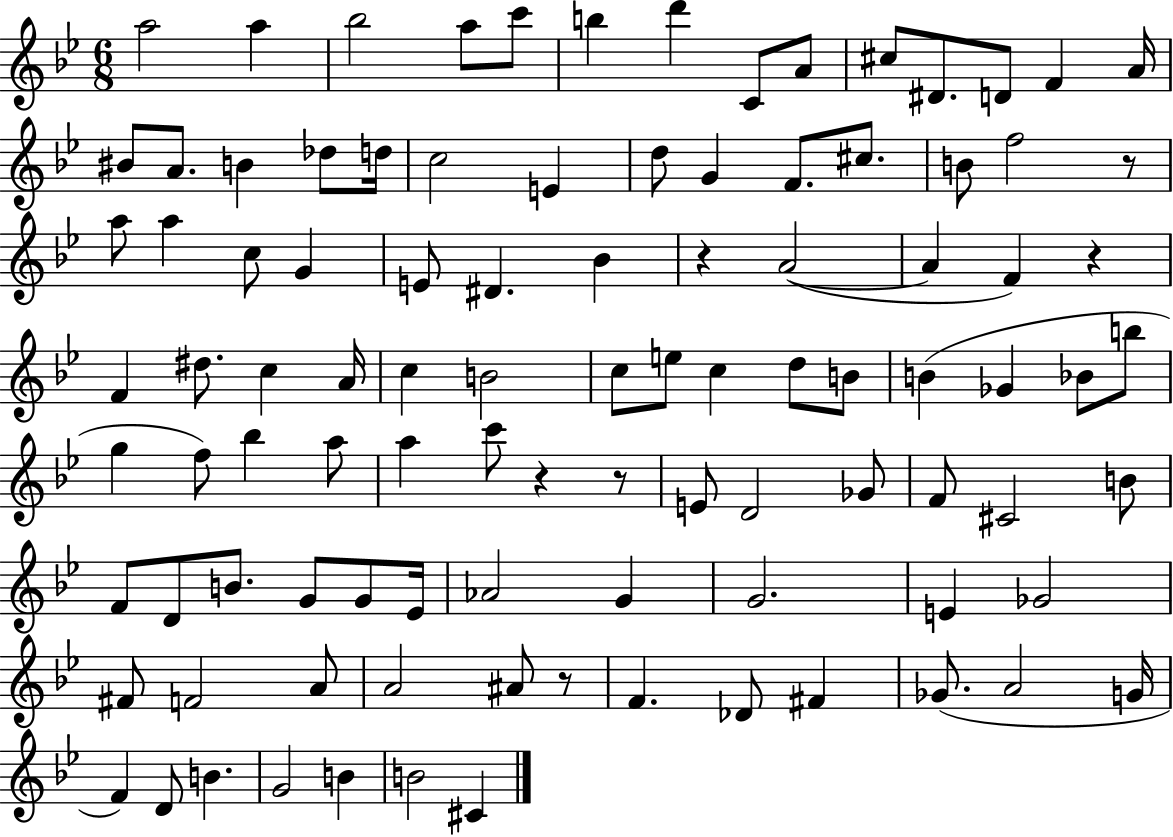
{
  \clef treble
  \numericTimeSignature
  \time 6/8
  \key bes \major
  a''2 a''4 | bes''2 a''8 c'''8 | b''4 d'''4 c'8 a'8 | cis''8 dis'8. d'8 f'4 a'16 | \break bis'8 a'8. b'4 des''8 d''16 | c''2 e'4 | d''8 g'4 f'8. cis''8. | b'8 f''2 r8 | \break a''8 a''4 c''8 g'4 | e'8 dis'4. bes'4 | r4 a'2~( | a'4 f'4) r4 | \break f'4 dis''8. c''4 a'16 | c''4 b'2 | c''8 e''8 c''4 d''8 b'8 | b'4( ges'4 bes'8 b''8 | \break g''4 f''8) bes''4 a''8 | a''4 c'''8 r4 r8 | e'8 d'2 ges'8 | f'8 cis'2 b'8 | \break f'8 d'8 b'8. g'8 g'8 ees'16 | aes'2 g'4 | g'2. | e'4 ges'2 | \break fis'8 f'2 a'8 | a'2 ais'8 r8 | f'4. des'8 fis'4 | ges'8.( a'2 g'16 | \break f'4) d'8 b'4. | g'2 b'4 | b'2 cis'4 | \bar "|."
}